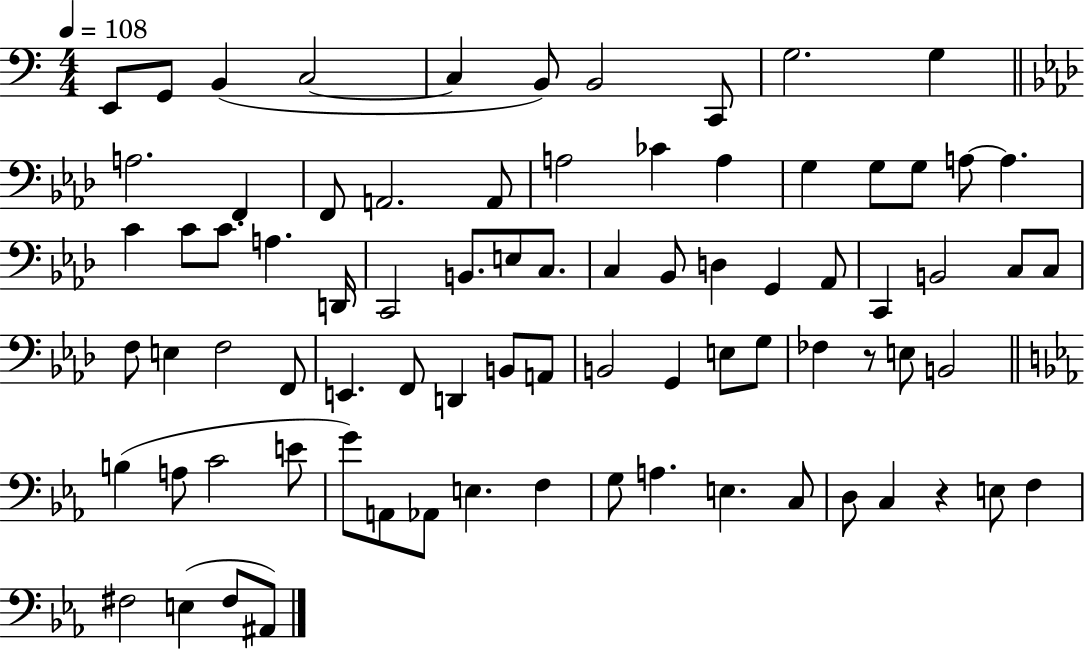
X:1
T:
M:4/4
L:1/8
Q:1/4=108
K:C clef=bass
E,, G,, (B,,2 C,4- | C,2 B,,) B,,4 C,, | G,6 G,2 ||
K:Ab clef=bass
=A,6 F,,2 | F,, =A,,6 =A,, | =A,4 _C2 =A,2 | G,2 G, G, =A,- =A,3 |
C2 C C3/2 =A,3 =D,,/2 | C,,4 =B,,3/2 =E, C,3/2 | C,2 B,, =D,2 G,,2 A,, | C,,2 =B,,4 C, C, |
F, =E,2 F,4 F,, | =E,,3 F,, =D,,2 =B,, =A,, | =B,,4 G,,2 =E, G, | _F,2 z =E, =B,,4 ||
K:Cm clef=bass
(=B,2 =A, C4 =E | G) =A,, _A,, =E,3 F,2 | G, =A,3 =E,3 C, | D, C,2 z2 =E, F,2 |
^F,4 (=E,2 ^F, ^A,,) |]